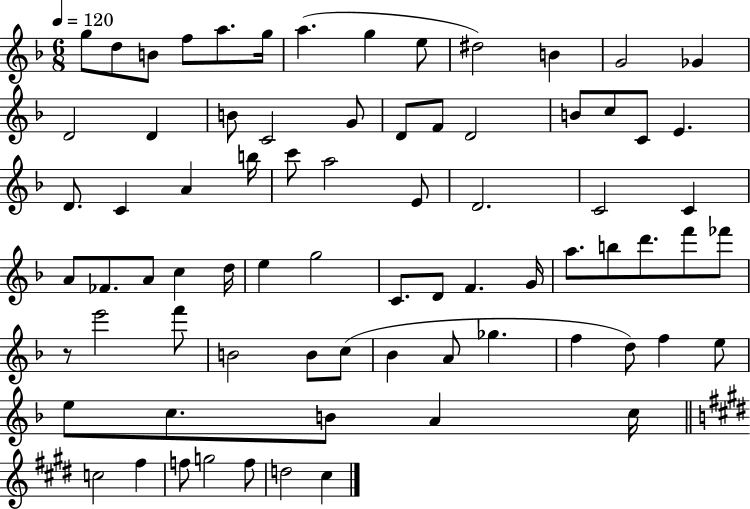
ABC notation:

X:1
T:
M:6/8
L:1/8
Q:1/4=120
K:F
g d =B f a3/2 g/2 | (a3 g2 e | ^d4) =B2 | G4 _G2 |
D4 D2 | =B C4 G | D F D4 | =B c C E3 |
D3/2 C2 A2 =b/2 | c' a4 E | D6 | C4 C2 |
A _F3/2 A c2 d/2 | e2 g4 | C3/2 D F3 G/2 | a3/2 =b d'3/2 f' _f' |
z e'4 f' | =B4 =B (c | B2 A _g3 | f2 d) f2 e |
e c3/2 =B A2 c/2 ||
K:E
=c4 f2 | =f =g4 =f | =d4 c2 |]